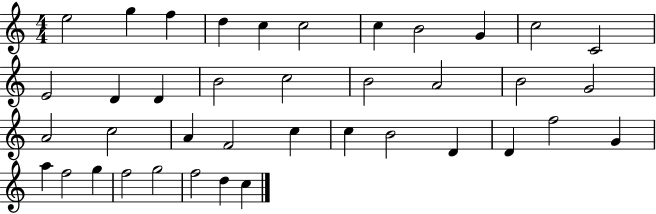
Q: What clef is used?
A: treble